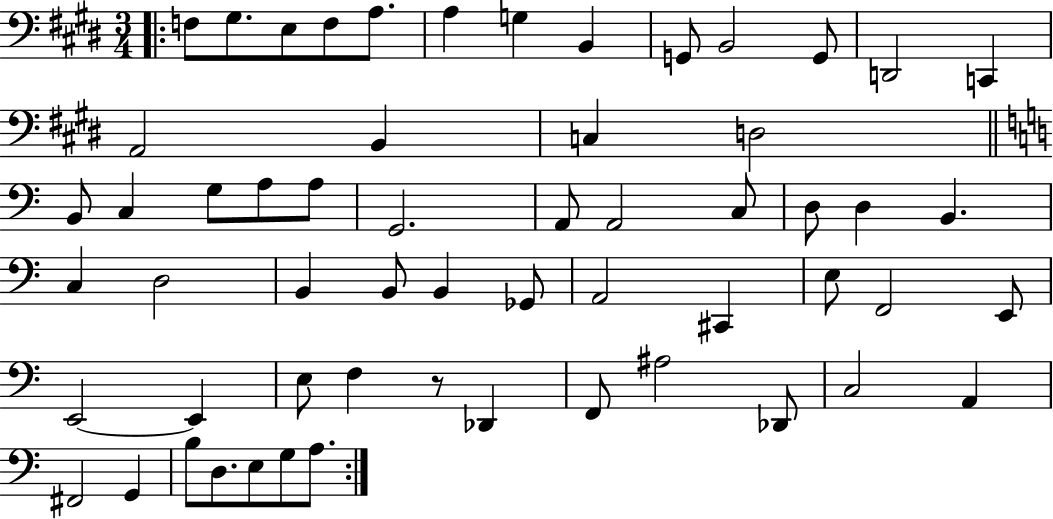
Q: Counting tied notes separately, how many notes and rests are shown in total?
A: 58